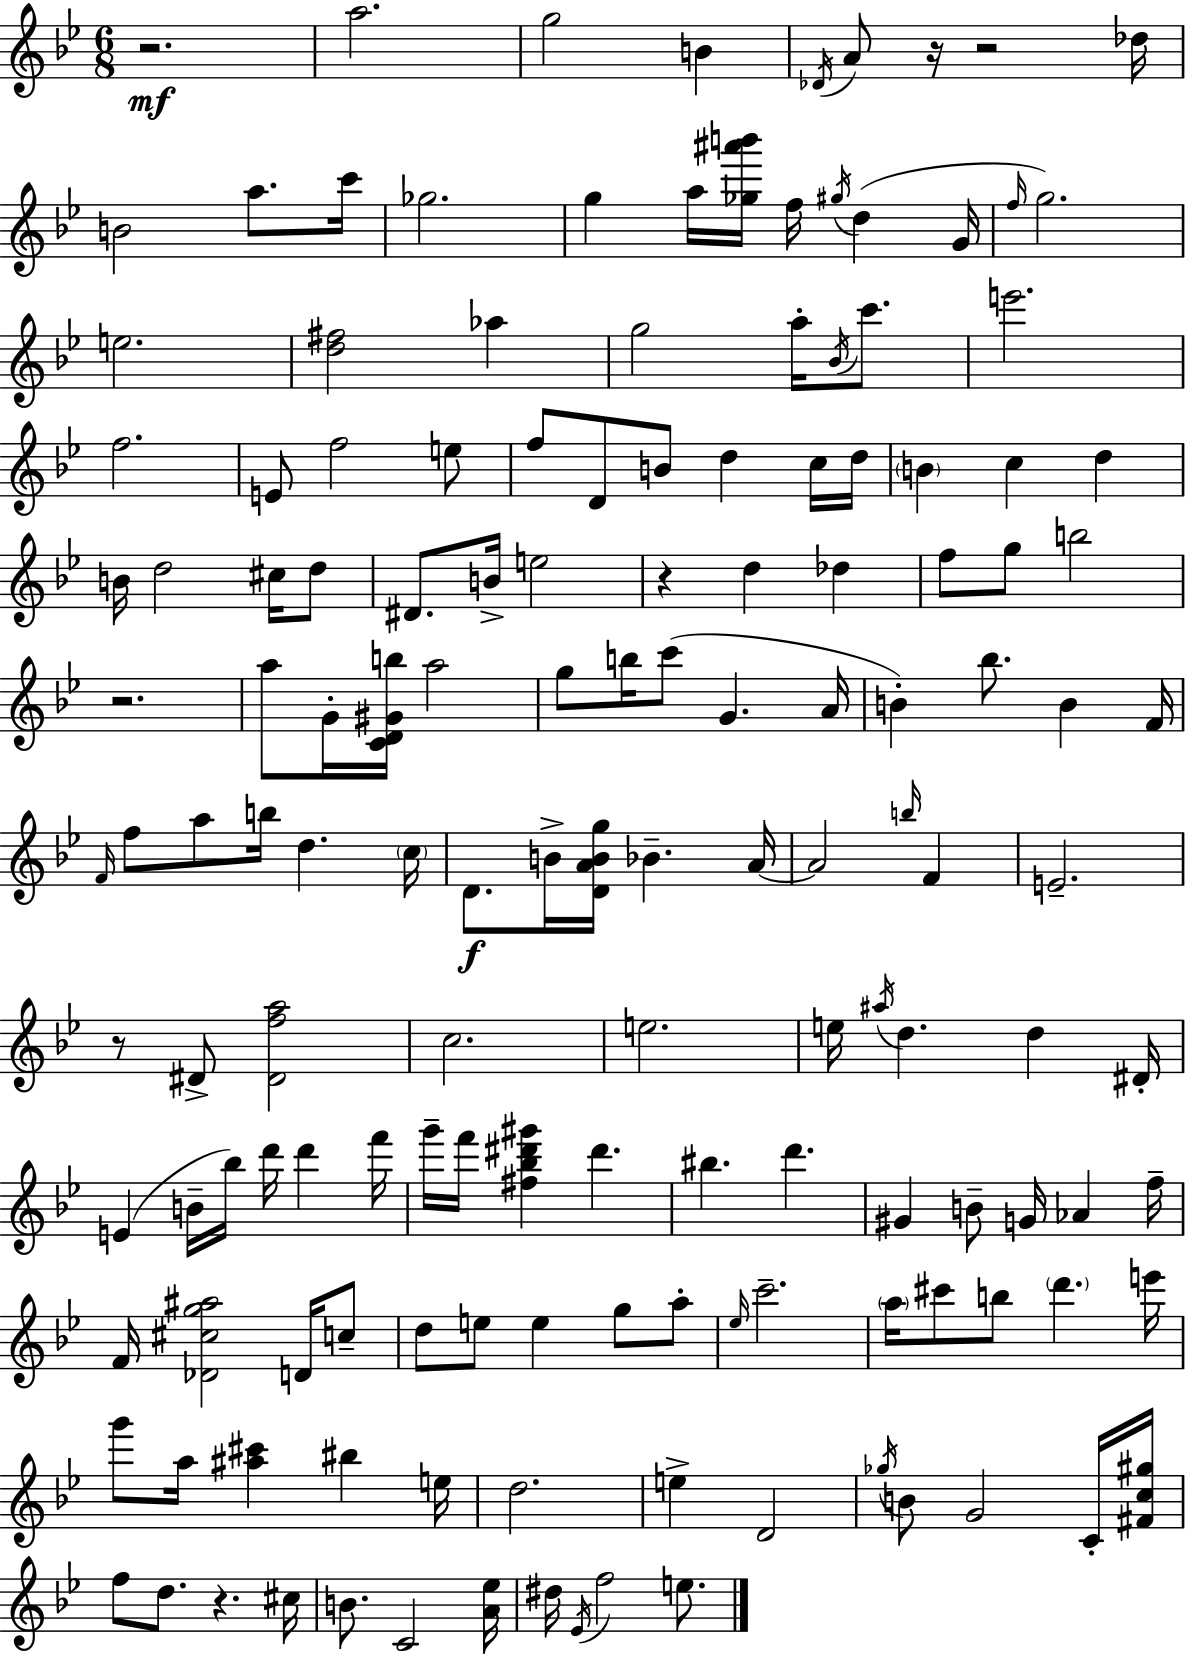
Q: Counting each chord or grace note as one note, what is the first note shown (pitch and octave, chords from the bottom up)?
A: A5